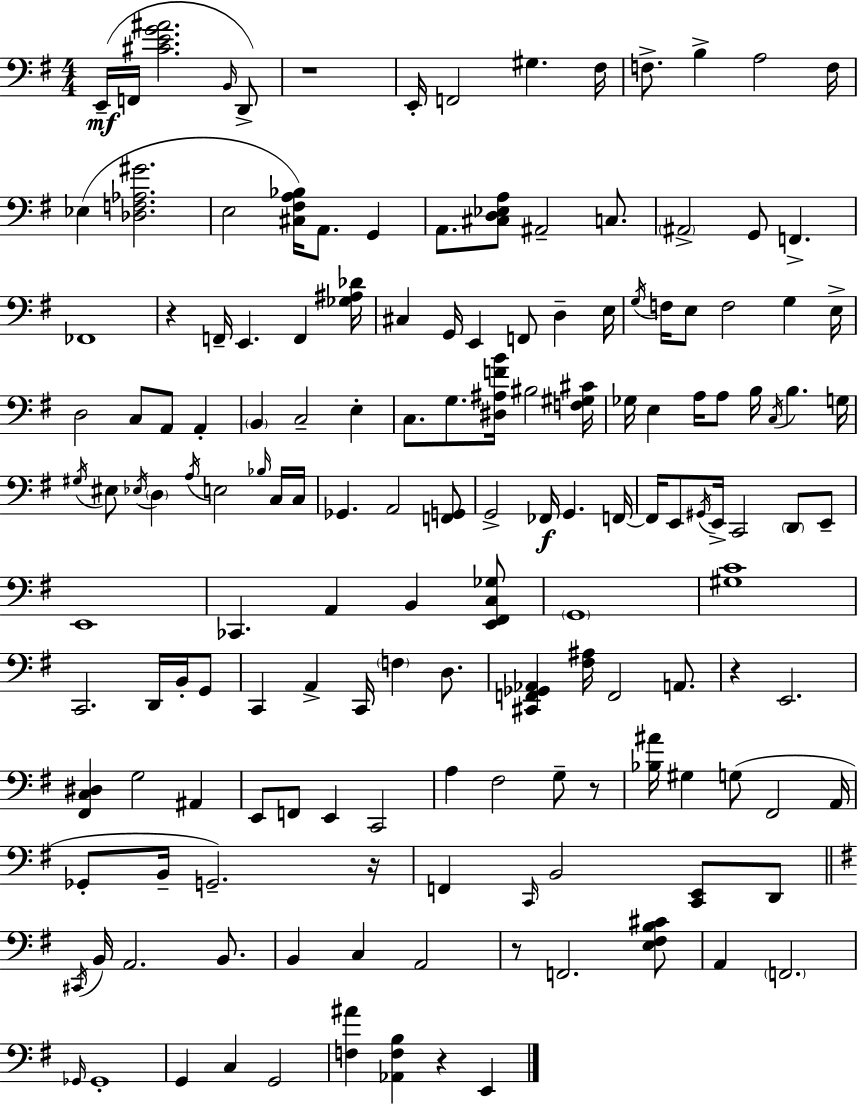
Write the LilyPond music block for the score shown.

{
  \clef bass
  \numericTimeSignature
  \time 4/4
  \key g \major
  e,16--(\mf f,16 <cis' e' g' ais'>2. \grace { b,16 } d,8->) | r1 | e,16-. f,2 gis4. fis16 | f8.-> b4-> a2 f16 | \break ees4( <des f aes gis'>2. | e2 <cis fis a bes>16) a,8. g,4 | a,8. <cis d ees a>8 ais,2-- c8. | \parenthesize ais,2-> g,8 f,4.-> | \break fes,1 | r4 f,16-- e,4. f,4 <ges ais des'>16 | cis4 g,16 e,4 f,8 d4-- e16 | \acciaccatura { g16 } f16 e8 f2 g4 e16-> | \break d2 c8 a,8 a,4-. | \parenthesize b,4 c2-- e4-. | c8. g8. <dis ais f' b'>16 bis2 <f gis cis'>16 | ges16 e4 a16 a8 b16 \acciaccatura { c16 } b4. g16 | \break \acciaccatura { gis16 } eis8 \acciaccatura { ees16 } \parenthesize d4 \acciaccatura { a16 } e2 \grace { bes16 } c16 c16 | ges,4. a,2 <f, g,>8 | g,2-> fes,16\f g,4. f,16~ | f,16 e,8 \acciaccatura { gis,16 } e,16-> c,2 \parenthesize d,8 e,8-- | \break e,1 | ces,4. a,4 b,4 <e, fis, c ges>8 | \parenthesize g,1 | <gis c'>1 | \break c,2. d,16 b,16-. g,8 | c,4 a,4-> c,16 \parenthesize f4 d8. | <cis, f, ges, aes,>4 <fis ais>16 f,2 a,8. | r4 e,2. | \break <fis, c dis>4 g2 ais,4 | e,8 f,8 e,4 c,2 | a4 fis2 g8-- r8 | <bes ais'>16 gis4 g8( fis,2 a,16 | \break ges,8-. b,16-- g,2.--) r16 | f,4 \grace { c,16 } b,2 <c, e,>8 d,8 | \bar "||" \break \key g \major \acciaccatura { cis,16 } b,16 a,2. b,8. | b,4 c4 a,2 | r8 f,2. <e fis b cis'>8 | a,4 \parenthesize f,2. | \break \grace { ges,16 } ges,1-. | g,4 c4 g,2 | <f ais'>4 <aes, f b>4 r4 e,4 | \bar "|."
}